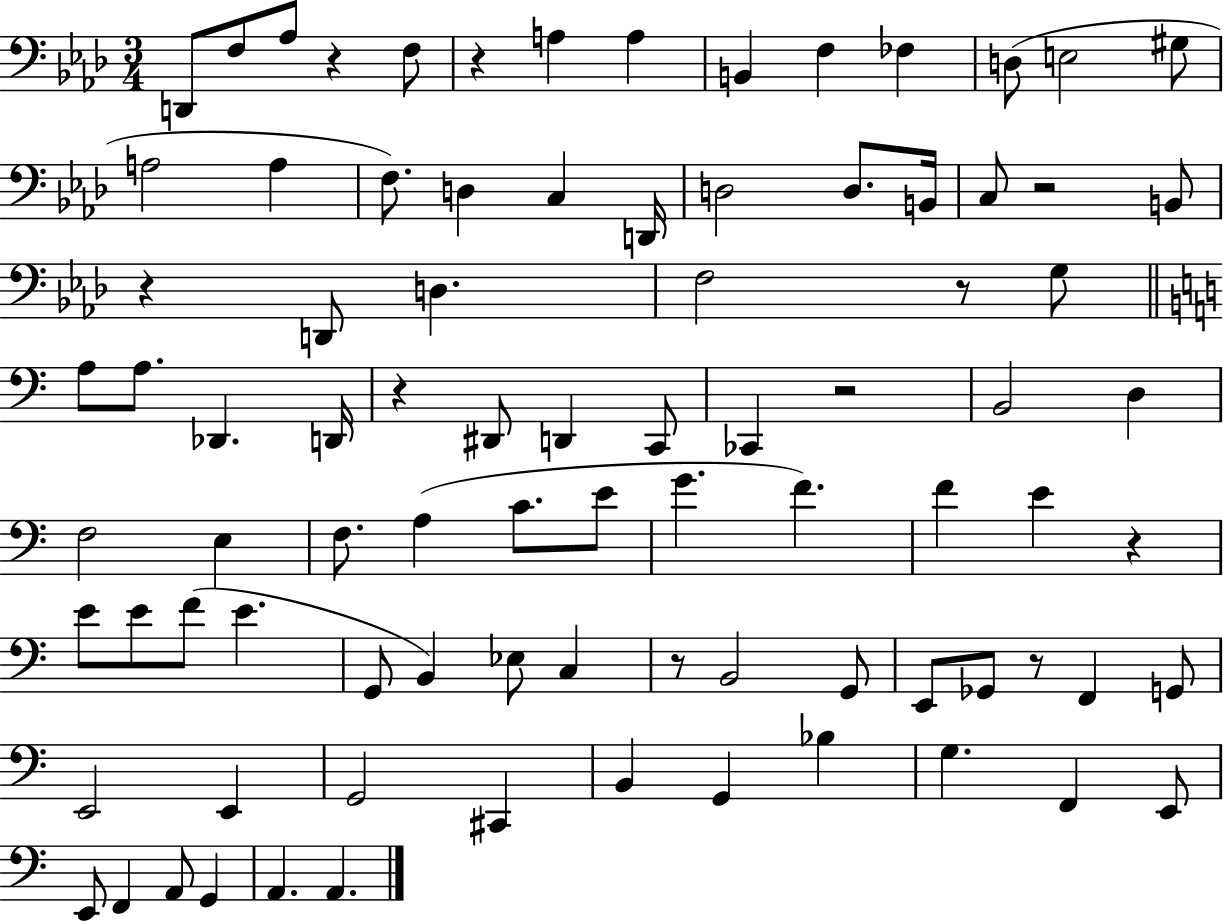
{
  \clef bass
  \numericTimeSignature
  \time 3/4
  \key aes \major
  d,8 f8 aes8 r4 f8 | r4 a4 a4 | b,4 f4 fes4 | d8( e2 gis8 | \break a2 a4 | f8.) d4 c4 d,16 | d2 d8. b,16 | c8 r2 b,8 | \break r4 d,8 d4. | f2 r8 g8 | \bar "||" \break \key a \minor a8 a8. des,4. d,16 | r4 dis,8 d,4 c,8 | ces,4 r2 | b,2 d4 | \break f2 e4 | f8. a4( c'8. e'8 | g'4. f'4.) | f'4 e'4 r4 | \break e'8 e'8 f'8( e'4. | g,8 b,4) ees8 c4 | r8 b,2 g,8 | e,8 ges,8 r8 f,4 g,8 | \break e,2 e,4 | g,2 cis,4 | b,4 g,4 bes4 | g4. f,4 e,8 | \break e,8 f,4 a,8 g,4 | a,4. a,4. | \bar "|."
}